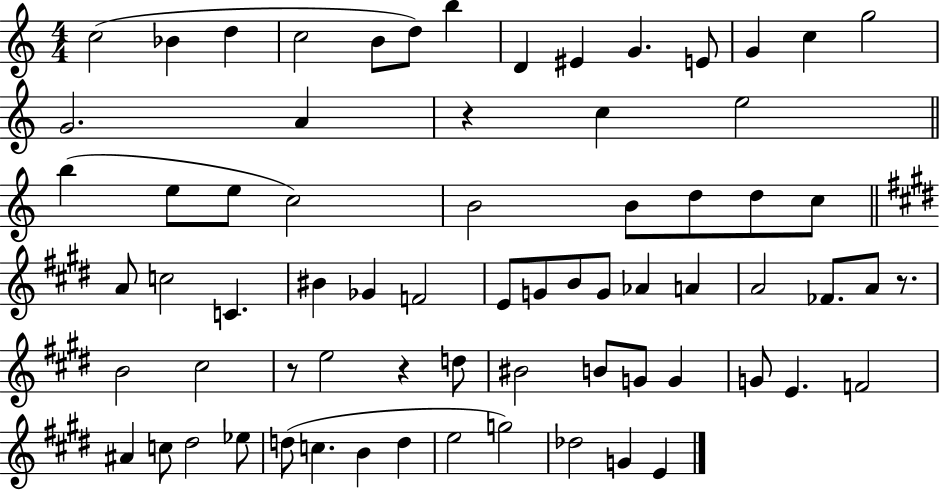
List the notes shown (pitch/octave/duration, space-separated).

C5/h Bb4/q D5/q C5/h B4/e D5/e B5/q D4/q E#4/q G4/q. E4/e G4/q C5/q G5/h G4/h. A4/q R/q C5/q E5/h B5/q E5/e E5/e C5/h B4/h B4/e D5/e D5/e C5/e A4/e C5/h C4/q. B#4/q Gb4/q F4/h E4/e G4/e B4/e G4/e Ab4/q A4/q A4/h Fb4/e. A4/e R/e. B4/h C#5/h R/e E5/h R/q D5/e B#4/h B4/e G4/e G4/q G4/e E4/q. F4/h A#4/q C5/e D#5/h Eb5/e D5/e C5/q. B4/q D5/q E5/h G5/h Db5/h G4/q E4/q